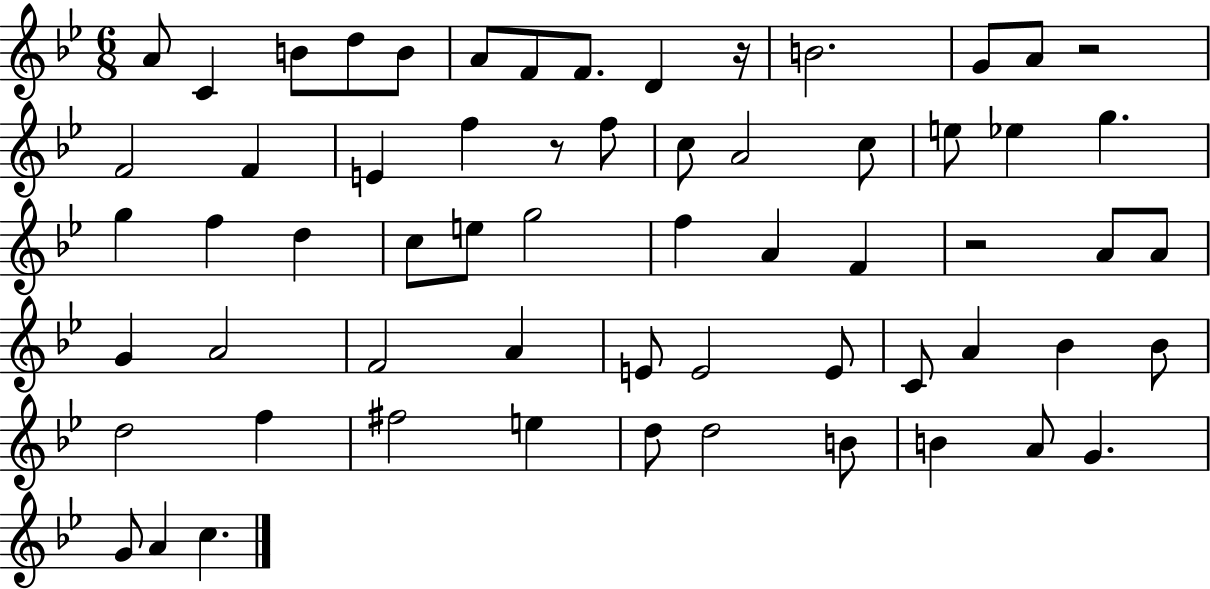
X:1
T:
M:6/8
L:1/8
K:Bb
A C2 =B d =B | A F F3/2 D2 z/2 | =B6 | G A z4 |
F4 F2 | =E2 f2 z f | c A4 c | =e _e2 g3 |
g2 f2 d2 | c =e g4 | f2 A2 F2 | z4 A A |
G2 A4 | F4 A2 | =E =E4 =E | C A2 B2 B |
d4 f2 | ^f4 =e2 | d d4 =B | =B2 A G3 |
G A2 c3 |]